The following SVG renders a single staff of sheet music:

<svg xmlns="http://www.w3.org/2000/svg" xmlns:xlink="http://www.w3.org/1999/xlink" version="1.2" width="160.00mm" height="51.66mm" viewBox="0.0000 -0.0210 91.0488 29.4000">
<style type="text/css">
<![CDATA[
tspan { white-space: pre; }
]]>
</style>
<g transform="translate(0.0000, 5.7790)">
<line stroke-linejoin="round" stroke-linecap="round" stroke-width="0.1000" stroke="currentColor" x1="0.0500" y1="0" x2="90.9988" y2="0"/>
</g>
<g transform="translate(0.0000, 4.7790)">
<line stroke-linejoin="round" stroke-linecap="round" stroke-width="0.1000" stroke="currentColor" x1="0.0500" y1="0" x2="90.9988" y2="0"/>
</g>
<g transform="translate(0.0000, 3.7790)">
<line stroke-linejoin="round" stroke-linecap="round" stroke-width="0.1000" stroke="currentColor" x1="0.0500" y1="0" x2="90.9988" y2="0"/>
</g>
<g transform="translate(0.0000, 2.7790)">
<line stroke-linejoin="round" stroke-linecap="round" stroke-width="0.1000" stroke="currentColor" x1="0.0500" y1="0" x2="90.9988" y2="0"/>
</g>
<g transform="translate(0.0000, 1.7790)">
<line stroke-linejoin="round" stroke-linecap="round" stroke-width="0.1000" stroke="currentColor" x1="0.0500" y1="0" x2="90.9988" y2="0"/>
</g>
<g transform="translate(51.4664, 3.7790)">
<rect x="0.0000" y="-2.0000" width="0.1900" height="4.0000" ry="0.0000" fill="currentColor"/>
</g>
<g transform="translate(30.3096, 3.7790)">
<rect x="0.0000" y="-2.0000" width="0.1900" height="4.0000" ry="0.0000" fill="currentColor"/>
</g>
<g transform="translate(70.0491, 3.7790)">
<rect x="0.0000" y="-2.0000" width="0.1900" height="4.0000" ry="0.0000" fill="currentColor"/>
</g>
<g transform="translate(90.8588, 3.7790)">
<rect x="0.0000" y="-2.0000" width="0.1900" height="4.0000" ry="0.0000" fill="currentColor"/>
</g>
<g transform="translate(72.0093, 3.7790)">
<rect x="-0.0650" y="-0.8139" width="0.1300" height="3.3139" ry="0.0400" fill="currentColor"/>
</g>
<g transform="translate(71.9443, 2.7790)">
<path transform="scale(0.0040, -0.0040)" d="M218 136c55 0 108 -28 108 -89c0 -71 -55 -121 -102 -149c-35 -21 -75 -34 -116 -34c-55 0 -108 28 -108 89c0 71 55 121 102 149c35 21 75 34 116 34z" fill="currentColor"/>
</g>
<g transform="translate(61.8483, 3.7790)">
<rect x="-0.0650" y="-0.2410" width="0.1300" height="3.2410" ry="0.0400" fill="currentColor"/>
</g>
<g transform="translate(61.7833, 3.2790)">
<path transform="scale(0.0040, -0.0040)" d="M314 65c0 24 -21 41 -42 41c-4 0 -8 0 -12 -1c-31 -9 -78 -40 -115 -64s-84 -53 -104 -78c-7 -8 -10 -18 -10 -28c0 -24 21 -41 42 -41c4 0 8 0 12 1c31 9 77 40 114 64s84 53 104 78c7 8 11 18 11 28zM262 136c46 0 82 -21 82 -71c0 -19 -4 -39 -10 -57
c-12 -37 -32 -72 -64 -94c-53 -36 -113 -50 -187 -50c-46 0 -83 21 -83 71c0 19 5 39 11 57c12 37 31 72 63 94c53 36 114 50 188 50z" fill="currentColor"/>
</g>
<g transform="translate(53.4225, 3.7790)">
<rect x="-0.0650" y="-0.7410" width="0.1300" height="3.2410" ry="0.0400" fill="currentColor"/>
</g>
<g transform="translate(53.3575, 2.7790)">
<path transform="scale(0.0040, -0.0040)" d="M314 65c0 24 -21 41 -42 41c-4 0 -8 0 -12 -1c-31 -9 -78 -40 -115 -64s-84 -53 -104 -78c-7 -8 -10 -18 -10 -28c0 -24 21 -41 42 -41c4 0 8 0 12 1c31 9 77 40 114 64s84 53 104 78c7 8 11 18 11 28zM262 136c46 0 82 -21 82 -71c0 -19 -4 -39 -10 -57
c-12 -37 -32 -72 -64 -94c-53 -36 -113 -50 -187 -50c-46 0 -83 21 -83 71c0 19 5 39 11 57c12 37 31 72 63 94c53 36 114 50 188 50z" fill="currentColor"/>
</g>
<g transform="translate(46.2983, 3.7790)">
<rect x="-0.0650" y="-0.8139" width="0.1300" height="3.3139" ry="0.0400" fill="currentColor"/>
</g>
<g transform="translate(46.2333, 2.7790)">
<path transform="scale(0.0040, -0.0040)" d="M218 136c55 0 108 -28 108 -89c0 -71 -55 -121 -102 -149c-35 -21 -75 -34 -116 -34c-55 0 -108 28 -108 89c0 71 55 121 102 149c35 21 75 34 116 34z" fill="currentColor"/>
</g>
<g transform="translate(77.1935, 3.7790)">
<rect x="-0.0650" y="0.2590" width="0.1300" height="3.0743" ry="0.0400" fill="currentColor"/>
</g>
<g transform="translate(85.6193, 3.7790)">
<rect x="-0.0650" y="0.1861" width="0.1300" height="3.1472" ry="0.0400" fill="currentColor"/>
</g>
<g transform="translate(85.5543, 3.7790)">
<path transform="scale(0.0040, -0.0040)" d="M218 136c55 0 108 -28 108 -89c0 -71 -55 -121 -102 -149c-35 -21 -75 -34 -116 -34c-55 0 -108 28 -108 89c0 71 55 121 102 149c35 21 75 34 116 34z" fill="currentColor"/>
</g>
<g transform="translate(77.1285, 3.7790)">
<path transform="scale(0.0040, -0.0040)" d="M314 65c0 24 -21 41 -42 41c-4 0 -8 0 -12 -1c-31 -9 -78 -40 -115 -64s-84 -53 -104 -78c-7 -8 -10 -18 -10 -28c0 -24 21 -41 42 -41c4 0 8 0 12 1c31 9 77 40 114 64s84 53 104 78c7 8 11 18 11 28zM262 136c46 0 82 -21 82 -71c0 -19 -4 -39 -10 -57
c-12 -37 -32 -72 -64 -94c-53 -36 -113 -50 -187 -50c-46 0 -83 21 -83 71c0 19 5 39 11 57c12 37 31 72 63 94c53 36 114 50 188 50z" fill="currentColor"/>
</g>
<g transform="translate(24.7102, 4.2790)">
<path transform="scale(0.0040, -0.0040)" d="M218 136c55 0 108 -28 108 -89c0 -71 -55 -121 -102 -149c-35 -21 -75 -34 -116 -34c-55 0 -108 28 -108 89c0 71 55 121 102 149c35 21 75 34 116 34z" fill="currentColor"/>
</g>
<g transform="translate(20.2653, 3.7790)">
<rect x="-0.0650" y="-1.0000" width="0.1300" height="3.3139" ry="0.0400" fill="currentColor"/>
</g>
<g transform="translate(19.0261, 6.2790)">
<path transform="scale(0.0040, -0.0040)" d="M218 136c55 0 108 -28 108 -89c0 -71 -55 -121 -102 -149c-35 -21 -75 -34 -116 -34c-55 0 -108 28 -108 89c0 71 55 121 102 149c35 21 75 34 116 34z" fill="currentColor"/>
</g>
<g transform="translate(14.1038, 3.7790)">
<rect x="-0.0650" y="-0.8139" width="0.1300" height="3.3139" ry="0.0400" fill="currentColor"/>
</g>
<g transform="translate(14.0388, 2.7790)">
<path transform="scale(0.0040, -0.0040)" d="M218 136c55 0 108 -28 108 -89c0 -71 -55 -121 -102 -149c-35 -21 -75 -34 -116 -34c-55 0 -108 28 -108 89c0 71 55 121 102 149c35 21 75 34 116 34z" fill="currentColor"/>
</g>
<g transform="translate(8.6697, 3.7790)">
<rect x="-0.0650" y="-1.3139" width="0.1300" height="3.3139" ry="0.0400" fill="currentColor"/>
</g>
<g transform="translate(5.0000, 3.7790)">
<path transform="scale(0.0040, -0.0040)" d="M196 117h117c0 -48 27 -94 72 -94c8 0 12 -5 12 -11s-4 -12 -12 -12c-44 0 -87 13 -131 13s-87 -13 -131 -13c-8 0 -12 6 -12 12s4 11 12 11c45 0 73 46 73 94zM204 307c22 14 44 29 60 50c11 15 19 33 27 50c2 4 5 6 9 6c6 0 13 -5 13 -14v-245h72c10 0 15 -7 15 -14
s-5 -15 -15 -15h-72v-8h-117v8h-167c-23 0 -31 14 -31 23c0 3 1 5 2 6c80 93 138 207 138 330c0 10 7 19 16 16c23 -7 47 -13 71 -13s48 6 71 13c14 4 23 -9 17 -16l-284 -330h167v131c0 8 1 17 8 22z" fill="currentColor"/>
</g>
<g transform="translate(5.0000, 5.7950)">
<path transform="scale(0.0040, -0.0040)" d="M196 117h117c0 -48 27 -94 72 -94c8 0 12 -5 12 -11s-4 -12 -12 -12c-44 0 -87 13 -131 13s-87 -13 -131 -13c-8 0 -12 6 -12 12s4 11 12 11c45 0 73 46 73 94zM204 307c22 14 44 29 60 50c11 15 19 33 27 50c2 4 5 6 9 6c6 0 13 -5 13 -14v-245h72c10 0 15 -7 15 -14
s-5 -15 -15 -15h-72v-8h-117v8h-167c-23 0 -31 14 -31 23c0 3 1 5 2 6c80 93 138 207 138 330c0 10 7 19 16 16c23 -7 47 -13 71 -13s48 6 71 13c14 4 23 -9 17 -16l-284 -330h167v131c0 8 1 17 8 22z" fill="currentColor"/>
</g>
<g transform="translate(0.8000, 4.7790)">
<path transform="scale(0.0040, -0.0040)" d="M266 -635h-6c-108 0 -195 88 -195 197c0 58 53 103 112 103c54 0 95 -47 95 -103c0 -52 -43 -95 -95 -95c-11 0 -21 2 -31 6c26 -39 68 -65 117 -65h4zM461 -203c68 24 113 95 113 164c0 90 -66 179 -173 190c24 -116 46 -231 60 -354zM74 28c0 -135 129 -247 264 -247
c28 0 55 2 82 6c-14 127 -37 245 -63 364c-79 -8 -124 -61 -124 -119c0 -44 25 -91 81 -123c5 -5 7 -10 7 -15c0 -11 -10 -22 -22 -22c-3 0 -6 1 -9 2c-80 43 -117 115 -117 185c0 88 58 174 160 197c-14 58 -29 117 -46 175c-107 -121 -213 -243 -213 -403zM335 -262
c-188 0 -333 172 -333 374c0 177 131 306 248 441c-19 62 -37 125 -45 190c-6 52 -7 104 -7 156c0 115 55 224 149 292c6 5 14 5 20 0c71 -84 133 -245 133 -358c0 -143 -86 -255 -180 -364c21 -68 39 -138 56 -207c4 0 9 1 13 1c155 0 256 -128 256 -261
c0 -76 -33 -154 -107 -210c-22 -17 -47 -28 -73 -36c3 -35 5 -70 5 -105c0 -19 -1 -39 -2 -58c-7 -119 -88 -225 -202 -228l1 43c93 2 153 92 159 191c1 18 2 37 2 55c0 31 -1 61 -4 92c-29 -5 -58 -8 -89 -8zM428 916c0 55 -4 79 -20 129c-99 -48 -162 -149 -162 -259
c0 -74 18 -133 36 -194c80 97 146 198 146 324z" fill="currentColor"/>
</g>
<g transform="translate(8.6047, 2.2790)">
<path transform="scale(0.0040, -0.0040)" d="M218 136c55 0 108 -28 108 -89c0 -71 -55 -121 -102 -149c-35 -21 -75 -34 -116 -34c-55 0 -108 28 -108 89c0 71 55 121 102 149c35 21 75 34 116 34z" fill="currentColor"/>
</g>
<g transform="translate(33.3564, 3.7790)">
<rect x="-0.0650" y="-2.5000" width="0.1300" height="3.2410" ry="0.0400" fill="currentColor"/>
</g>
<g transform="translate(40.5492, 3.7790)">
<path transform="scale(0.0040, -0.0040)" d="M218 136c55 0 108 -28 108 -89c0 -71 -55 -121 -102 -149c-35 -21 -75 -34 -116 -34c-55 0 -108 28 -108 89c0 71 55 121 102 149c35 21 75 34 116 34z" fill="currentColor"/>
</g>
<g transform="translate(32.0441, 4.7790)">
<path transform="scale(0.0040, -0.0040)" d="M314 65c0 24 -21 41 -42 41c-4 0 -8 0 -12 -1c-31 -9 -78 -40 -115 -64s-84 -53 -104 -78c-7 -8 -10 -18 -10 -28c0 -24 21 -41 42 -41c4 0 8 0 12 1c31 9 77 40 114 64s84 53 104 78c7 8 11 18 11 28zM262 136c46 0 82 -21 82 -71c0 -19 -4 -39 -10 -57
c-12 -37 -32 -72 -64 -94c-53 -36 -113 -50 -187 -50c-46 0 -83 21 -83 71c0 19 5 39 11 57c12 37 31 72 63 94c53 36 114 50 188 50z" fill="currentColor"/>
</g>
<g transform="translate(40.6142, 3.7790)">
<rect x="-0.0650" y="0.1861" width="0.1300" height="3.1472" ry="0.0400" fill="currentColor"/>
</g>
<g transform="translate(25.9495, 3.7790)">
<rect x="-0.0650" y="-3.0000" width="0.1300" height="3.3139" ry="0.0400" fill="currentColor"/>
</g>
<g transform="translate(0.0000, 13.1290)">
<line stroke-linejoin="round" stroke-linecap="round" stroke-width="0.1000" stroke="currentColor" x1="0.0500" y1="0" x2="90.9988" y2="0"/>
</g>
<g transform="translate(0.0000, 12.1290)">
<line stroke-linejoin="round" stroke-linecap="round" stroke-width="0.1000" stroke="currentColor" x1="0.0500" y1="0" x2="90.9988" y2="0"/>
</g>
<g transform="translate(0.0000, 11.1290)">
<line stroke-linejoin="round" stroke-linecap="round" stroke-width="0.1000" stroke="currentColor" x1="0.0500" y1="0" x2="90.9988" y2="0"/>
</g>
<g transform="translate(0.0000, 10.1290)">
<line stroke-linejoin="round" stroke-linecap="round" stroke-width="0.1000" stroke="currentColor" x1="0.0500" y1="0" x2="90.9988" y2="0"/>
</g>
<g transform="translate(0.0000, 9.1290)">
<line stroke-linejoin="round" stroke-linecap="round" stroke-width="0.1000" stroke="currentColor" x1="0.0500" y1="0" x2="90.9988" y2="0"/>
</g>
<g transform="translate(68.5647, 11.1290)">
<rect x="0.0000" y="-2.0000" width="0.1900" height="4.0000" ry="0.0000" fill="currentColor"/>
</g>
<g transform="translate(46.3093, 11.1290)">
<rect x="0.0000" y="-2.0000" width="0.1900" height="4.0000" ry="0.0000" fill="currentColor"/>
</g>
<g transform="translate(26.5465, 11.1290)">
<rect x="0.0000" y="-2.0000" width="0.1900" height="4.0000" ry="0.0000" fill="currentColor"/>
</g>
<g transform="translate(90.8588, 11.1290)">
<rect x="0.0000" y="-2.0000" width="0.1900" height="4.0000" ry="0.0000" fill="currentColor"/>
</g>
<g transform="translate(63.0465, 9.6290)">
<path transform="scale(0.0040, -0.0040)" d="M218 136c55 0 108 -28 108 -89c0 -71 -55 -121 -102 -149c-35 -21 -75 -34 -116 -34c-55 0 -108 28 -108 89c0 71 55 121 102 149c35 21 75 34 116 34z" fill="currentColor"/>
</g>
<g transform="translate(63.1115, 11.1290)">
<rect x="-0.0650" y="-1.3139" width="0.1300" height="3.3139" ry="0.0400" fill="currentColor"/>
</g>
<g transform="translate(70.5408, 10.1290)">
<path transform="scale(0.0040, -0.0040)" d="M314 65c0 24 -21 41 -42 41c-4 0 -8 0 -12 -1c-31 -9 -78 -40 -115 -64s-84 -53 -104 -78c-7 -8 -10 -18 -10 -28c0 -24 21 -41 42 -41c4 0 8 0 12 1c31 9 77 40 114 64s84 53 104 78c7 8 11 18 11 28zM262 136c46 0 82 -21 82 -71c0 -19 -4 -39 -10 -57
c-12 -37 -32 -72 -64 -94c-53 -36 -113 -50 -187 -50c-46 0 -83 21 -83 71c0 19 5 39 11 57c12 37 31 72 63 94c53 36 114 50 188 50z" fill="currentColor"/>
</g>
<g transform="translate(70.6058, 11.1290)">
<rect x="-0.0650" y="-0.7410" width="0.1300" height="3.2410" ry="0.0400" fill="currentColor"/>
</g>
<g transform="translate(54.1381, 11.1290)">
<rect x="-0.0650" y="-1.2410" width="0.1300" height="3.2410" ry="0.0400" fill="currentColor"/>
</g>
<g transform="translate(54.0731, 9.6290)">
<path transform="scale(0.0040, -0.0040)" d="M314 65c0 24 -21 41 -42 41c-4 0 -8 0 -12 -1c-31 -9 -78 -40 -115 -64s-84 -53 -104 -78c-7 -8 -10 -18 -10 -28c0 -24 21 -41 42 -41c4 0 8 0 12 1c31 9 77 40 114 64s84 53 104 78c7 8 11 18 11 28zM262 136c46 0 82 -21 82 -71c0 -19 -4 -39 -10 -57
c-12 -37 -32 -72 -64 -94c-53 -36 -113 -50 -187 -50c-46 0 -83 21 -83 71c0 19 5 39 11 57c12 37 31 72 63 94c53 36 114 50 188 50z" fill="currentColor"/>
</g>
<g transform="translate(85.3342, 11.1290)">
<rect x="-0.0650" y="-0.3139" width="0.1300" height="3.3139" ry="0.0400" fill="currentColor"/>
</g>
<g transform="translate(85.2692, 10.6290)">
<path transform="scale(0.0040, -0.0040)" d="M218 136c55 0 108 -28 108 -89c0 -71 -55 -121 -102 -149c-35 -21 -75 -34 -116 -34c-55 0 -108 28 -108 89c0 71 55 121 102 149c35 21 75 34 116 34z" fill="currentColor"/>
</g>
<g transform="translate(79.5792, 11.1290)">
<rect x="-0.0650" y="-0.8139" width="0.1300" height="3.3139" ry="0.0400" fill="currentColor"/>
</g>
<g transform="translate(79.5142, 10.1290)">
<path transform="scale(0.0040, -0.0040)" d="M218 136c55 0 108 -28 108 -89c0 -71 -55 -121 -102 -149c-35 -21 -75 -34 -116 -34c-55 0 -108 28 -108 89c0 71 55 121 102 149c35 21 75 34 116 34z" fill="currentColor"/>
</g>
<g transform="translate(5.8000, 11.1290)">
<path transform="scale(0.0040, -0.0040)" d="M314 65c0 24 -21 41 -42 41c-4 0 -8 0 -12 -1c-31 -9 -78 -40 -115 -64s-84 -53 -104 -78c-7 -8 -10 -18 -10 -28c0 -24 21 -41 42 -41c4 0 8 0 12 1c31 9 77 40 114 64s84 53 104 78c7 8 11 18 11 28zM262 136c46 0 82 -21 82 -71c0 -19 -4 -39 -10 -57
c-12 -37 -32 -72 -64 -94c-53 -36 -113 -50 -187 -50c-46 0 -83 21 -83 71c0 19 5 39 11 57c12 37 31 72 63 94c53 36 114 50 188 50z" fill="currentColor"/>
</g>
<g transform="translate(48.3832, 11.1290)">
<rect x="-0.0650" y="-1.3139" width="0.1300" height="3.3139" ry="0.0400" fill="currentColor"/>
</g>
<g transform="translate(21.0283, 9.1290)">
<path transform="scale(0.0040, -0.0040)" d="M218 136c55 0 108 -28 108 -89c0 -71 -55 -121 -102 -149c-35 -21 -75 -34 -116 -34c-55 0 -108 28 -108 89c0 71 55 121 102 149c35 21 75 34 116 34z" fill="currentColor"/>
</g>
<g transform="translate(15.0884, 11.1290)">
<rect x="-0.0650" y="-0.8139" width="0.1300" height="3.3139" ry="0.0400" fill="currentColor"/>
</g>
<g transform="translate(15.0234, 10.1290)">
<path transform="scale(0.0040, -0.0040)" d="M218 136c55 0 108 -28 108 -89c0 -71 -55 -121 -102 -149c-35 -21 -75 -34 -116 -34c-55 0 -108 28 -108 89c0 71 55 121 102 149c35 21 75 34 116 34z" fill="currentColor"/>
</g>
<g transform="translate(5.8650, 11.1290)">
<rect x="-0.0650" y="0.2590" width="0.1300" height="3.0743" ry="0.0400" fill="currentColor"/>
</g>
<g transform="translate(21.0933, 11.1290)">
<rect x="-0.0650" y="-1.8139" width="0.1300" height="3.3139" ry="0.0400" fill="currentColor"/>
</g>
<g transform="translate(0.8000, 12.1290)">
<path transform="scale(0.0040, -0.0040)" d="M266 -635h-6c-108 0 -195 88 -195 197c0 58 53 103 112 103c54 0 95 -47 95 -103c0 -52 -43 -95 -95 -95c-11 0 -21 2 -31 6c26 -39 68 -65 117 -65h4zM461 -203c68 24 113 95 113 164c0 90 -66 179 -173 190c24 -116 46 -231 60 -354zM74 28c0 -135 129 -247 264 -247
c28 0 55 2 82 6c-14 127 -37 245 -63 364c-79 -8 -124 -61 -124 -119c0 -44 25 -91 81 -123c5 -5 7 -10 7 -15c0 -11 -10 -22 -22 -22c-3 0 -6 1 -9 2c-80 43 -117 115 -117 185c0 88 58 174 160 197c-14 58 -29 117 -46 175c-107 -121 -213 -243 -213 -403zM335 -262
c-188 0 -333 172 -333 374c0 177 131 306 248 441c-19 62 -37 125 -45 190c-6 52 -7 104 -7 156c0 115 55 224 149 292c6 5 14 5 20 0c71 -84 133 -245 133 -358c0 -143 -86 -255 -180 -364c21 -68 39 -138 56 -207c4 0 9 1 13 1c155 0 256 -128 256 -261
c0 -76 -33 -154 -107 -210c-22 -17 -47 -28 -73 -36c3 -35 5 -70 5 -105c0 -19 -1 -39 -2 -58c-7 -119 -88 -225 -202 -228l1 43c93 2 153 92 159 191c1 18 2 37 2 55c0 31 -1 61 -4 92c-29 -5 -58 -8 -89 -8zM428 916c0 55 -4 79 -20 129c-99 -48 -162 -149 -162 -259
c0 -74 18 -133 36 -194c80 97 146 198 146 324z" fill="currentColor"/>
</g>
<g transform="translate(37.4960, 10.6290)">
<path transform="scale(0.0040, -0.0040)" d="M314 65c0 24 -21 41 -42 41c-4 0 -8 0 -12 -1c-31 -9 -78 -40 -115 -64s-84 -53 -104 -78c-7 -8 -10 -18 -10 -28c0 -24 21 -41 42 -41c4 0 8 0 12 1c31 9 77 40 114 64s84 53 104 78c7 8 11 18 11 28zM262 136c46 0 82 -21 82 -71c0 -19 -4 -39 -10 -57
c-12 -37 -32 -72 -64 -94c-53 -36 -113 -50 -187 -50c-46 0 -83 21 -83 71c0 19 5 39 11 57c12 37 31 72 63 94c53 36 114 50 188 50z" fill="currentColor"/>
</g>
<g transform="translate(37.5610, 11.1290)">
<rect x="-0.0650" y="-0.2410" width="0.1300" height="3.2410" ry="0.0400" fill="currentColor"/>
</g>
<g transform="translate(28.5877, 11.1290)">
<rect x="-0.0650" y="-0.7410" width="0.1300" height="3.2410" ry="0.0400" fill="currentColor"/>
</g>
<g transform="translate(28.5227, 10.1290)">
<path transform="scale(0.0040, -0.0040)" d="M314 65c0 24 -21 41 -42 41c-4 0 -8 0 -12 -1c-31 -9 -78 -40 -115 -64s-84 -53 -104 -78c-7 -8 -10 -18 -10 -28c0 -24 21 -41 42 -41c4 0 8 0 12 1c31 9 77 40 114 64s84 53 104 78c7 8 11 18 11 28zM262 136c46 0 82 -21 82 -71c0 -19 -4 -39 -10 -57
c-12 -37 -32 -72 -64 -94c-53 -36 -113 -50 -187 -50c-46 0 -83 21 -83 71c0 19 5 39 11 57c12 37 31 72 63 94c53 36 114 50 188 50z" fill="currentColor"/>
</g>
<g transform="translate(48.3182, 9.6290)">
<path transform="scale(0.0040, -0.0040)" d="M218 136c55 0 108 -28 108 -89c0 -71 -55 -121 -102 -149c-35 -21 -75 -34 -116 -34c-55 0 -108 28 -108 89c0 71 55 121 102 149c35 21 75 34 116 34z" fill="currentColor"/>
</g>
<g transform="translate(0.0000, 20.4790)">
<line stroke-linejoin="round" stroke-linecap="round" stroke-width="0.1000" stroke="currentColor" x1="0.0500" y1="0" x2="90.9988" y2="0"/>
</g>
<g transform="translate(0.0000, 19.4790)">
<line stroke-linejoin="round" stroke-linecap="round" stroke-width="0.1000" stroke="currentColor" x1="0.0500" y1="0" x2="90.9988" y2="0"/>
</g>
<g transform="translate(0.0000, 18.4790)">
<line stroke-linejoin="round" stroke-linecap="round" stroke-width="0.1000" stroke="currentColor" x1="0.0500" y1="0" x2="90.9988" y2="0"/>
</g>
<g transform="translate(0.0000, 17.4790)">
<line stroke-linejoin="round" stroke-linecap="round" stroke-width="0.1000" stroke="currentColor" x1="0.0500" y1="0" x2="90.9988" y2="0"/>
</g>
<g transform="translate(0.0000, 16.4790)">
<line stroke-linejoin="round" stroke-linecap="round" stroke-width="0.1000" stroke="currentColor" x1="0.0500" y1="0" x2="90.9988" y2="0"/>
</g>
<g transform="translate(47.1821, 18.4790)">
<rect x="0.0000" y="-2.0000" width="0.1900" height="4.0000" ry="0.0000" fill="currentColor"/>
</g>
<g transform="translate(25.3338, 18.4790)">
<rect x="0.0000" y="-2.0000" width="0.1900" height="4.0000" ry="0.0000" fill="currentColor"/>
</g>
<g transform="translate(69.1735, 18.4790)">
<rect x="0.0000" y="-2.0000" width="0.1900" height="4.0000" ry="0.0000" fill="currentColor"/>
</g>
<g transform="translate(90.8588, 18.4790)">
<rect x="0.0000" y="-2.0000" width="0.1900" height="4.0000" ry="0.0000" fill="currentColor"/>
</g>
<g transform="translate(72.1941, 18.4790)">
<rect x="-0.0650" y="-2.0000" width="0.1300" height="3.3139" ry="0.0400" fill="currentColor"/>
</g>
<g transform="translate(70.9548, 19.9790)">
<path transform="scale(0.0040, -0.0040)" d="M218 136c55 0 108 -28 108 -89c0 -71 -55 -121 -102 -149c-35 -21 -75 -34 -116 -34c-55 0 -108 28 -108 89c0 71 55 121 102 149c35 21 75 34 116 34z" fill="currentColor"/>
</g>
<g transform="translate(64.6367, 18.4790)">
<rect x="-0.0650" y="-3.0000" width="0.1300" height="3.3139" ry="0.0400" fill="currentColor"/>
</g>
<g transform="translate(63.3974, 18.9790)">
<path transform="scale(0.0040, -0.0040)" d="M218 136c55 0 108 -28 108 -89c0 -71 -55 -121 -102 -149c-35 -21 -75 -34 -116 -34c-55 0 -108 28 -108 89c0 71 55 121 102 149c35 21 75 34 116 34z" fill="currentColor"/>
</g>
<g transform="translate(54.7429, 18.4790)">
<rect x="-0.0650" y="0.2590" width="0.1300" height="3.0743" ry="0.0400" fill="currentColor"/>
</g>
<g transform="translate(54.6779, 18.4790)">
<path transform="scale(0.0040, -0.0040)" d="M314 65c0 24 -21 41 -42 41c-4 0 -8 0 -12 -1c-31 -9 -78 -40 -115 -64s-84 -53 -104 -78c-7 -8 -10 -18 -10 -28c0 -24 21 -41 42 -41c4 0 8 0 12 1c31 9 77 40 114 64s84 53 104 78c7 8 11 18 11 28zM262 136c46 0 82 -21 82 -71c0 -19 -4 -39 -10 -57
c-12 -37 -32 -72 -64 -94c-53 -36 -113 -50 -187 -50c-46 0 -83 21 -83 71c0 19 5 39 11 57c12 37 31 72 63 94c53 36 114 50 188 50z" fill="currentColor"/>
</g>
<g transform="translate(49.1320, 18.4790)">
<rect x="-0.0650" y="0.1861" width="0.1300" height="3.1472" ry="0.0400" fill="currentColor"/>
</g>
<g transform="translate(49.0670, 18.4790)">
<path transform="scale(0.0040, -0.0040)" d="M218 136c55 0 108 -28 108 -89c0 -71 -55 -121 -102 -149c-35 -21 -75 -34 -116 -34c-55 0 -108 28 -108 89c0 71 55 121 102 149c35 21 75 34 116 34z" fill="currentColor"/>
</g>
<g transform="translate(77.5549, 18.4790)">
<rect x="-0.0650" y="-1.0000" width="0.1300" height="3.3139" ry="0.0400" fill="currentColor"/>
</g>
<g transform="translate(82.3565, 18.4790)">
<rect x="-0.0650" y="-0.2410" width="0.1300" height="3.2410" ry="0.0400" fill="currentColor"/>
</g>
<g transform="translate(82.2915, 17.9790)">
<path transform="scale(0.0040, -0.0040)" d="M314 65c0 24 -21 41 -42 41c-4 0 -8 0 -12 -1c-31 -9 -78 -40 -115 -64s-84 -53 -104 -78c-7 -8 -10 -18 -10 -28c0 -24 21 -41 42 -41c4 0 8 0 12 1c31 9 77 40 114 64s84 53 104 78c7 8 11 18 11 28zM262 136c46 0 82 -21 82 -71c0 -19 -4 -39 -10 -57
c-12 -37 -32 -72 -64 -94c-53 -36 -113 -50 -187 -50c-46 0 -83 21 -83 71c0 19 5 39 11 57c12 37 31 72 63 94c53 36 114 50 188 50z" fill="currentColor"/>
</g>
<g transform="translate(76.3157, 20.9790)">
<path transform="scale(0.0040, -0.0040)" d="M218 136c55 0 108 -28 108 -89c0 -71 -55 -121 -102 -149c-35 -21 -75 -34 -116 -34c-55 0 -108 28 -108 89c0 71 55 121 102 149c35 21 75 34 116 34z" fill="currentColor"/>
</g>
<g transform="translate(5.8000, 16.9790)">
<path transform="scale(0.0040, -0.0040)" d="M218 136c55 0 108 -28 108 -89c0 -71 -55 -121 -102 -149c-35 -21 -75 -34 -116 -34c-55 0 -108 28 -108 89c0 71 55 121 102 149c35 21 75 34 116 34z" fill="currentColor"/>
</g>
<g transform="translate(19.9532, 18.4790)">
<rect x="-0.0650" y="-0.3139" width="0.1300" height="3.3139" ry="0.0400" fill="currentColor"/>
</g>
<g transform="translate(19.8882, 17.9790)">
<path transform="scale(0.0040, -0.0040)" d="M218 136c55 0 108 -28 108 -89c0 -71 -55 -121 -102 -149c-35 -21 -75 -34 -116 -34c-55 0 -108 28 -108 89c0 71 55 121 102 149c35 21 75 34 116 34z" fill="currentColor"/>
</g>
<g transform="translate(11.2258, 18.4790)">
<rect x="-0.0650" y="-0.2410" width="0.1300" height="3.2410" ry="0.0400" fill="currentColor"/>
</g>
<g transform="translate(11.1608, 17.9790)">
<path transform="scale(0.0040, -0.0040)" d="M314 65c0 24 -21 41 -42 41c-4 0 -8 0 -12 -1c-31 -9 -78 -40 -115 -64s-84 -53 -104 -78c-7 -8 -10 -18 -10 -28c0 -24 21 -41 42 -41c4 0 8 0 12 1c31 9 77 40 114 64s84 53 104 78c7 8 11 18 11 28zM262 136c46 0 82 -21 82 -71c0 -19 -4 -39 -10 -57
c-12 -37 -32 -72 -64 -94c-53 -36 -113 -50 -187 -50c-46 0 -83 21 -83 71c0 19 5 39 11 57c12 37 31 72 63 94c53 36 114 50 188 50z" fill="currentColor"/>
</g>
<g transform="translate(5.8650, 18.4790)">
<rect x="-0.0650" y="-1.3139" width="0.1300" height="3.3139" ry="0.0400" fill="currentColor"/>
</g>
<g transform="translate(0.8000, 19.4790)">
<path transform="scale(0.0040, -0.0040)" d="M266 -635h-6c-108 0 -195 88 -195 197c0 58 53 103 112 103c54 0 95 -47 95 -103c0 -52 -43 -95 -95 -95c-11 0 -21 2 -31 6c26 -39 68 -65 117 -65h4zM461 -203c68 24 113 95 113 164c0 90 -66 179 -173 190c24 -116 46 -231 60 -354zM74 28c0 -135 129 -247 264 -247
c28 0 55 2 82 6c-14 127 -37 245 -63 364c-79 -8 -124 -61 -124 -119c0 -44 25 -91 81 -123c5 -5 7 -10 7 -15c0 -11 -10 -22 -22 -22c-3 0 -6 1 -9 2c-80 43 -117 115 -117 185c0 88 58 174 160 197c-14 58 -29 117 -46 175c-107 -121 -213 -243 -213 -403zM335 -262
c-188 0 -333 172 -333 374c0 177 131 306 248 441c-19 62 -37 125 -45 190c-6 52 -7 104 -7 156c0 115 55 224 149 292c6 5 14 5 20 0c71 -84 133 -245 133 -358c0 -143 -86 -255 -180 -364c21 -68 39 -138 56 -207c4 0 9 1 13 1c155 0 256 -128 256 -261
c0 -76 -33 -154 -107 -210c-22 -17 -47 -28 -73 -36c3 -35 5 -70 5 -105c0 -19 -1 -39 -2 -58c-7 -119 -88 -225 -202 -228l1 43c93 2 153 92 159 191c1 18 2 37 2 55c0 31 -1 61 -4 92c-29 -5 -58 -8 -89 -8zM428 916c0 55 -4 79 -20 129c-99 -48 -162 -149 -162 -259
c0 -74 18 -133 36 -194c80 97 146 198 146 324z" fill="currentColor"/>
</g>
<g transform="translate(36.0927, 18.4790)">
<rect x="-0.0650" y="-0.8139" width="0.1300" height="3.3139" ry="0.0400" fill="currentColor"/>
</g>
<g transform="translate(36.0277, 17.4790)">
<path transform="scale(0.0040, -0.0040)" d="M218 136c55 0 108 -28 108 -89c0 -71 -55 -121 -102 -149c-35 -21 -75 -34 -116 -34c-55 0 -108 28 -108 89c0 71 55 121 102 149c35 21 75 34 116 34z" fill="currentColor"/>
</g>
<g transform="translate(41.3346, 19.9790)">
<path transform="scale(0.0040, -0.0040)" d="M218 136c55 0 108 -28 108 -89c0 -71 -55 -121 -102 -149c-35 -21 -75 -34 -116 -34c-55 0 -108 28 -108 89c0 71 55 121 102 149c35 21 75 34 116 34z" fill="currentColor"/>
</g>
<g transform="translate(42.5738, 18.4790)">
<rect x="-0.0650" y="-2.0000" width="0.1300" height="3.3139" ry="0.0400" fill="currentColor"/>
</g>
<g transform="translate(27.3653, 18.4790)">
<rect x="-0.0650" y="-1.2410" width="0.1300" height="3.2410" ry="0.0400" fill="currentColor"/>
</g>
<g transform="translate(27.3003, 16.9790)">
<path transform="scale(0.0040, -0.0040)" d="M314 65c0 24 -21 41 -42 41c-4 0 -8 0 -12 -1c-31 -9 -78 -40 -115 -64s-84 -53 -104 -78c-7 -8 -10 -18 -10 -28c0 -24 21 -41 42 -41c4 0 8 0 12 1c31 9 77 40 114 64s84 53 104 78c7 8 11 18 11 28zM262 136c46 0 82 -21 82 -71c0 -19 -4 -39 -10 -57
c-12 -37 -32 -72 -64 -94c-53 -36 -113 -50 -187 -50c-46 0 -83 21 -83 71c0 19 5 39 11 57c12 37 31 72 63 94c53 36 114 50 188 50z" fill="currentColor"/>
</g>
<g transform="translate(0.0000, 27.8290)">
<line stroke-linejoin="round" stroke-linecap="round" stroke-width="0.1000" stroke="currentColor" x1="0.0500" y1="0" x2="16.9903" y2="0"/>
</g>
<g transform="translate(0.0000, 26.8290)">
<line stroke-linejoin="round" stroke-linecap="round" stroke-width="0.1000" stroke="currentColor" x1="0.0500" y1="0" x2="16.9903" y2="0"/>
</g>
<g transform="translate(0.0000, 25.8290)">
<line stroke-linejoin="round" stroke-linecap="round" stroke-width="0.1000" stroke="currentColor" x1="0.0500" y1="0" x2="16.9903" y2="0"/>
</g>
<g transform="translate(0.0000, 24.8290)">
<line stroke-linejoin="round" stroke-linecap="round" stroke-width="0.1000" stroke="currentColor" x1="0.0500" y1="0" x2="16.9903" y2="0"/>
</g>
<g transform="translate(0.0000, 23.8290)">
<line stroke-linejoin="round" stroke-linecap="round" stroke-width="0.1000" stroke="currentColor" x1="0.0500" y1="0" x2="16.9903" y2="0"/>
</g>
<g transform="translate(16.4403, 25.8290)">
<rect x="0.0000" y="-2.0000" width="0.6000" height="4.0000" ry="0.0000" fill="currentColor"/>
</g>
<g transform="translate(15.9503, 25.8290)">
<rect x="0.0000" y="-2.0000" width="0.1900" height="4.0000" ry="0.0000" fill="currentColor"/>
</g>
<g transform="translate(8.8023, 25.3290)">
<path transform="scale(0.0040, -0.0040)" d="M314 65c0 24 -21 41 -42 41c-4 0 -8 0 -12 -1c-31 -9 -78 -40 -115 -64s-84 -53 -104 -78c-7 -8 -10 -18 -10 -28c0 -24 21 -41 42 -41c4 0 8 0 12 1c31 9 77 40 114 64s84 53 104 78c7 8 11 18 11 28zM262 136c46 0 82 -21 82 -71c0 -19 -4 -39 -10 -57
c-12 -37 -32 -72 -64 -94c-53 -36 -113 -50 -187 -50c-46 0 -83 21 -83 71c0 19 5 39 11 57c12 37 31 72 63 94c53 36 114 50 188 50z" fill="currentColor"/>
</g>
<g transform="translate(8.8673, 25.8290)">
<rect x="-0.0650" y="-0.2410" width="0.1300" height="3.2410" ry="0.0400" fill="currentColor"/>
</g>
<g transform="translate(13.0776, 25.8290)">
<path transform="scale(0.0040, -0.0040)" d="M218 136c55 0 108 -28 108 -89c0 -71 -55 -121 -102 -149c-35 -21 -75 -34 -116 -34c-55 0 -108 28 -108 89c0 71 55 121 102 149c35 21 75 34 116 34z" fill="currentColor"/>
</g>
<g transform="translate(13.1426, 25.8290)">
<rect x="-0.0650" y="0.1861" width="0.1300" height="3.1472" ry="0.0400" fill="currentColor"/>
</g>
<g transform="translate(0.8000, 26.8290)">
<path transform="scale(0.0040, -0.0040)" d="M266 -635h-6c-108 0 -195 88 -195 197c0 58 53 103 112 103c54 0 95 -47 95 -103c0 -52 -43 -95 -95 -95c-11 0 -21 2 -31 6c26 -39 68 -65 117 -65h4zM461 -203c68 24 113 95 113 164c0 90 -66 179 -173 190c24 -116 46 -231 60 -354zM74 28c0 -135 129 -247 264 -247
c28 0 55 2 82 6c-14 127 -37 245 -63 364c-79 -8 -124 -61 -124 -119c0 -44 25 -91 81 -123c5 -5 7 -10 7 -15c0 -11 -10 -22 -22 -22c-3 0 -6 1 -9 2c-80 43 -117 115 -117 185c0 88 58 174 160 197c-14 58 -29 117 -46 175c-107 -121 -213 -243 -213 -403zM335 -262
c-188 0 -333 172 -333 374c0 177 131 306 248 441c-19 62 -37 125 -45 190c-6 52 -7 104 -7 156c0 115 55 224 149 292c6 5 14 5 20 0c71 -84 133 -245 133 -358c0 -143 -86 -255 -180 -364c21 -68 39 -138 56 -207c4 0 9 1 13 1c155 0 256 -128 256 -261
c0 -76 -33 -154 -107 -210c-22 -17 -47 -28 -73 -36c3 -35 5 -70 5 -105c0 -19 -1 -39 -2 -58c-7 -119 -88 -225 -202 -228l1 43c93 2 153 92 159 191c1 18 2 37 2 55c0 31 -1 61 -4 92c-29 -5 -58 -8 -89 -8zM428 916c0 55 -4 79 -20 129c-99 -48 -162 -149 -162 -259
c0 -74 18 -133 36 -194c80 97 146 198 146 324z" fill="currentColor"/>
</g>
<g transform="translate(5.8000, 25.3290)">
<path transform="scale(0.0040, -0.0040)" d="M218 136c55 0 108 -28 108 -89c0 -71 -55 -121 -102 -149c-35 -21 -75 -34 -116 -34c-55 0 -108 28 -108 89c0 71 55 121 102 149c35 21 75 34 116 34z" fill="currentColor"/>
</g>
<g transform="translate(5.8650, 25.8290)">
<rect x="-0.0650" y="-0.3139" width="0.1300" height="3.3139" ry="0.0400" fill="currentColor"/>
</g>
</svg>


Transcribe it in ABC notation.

X:1
T:
M:4/4
L:1/8
K:C
e2 d2 D2 A2 | G4 B2 d2 | d4 c4 | d2 B4 B2 |
B4 d2 f2 | d4 c4 | e2 e4 e2 | d4 d2 c2 |
e2 c4 c2 | e4 d2 F2 | B2 B4 A2 | F2 D2 c4 |
c2 c4 B2 |]